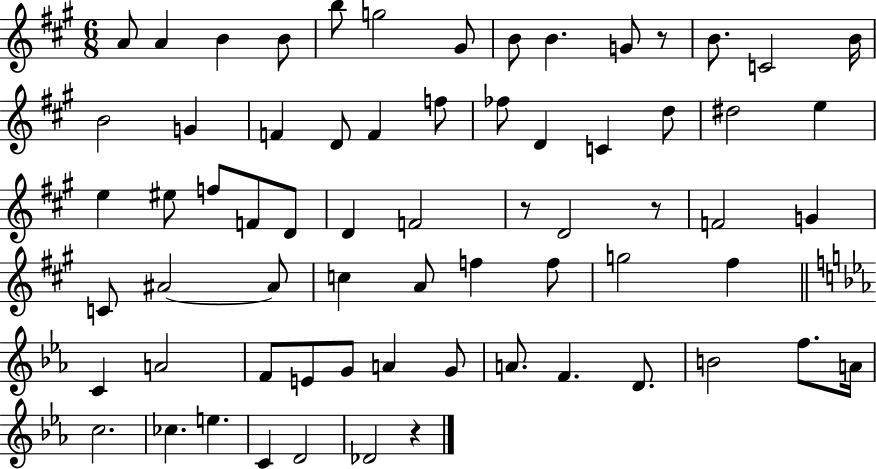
A4/e A4/q B4/q B4/e B5/e G5/h G#4/e B4/e B4/q. G4/e R/e B4/e. C4/h B4/s B4/h G4/q F4/q D4/e F4/q F5/e Fb5/e D4/q C4/q D5/e D#5/h E5/q E5/q E#5/e F5/e F4/e D4/e D4/q F4/h R/e D4/h R/e F4/h G4/q C4/e A#4/h A#4/e C5/q A4/e F5/q F5/e G5/h F#5/q C4/q A4/h F4/e E4/e G4/e A4/q G4/e A4/e. F4/q. D4/e. B4/h F5/e. A4/s C5/h. Cb5/q. E5/q. C4/q D4/h Db4/h R/q